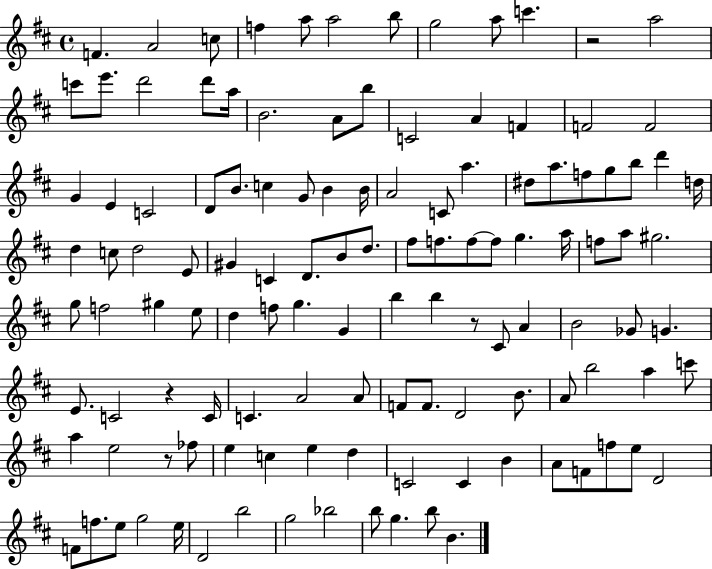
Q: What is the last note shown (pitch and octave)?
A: B4